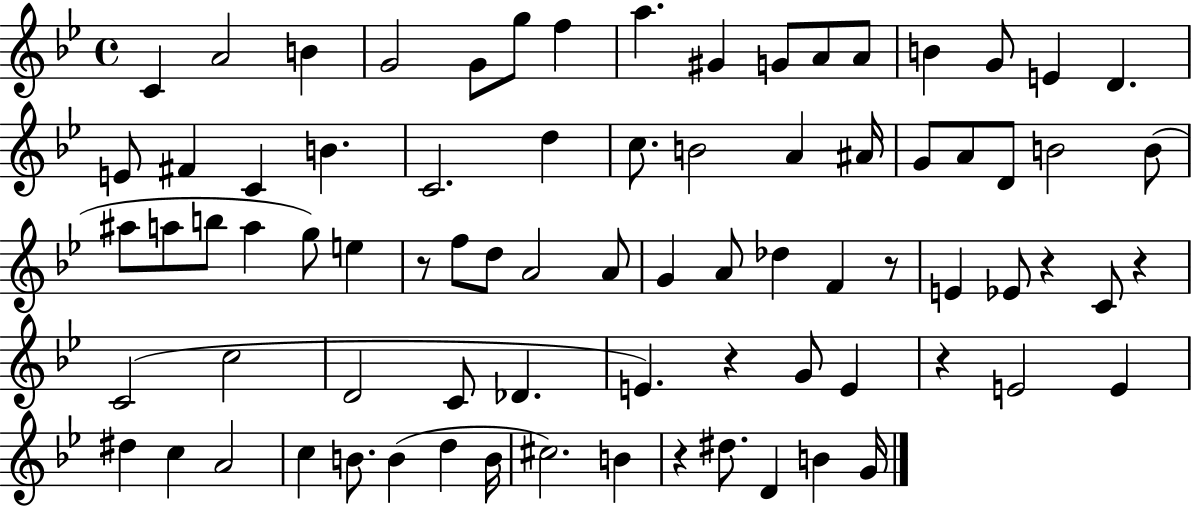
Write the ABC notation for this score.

X:1
T:
M:C
L:1/8
K:Bb
C2 A4 =B2 | G4 G g f2 | a3 ^G2 =G A A | =B2 G =E2 D3 |
=E ^F2 C2 =B3 | C6 d2 | c3/2 =B4 A2 ^A/2 | G A D =B4 (=B |
^a =a =b =a2 g) =e2 | z f d A4 A | G2 A _d2 F2 z | =E2 _E z2 C z2 |
(C4 c4 | D4 C _D3 | =E3) z2 G =E2 | z2 =E4 =E2 |
^d2 c2 A4 | c2 =B3/2 (=B2 d2 =B/2 | ^c6) =B2 | z2 ^d3/2 =D2 =B2 G/2 |]